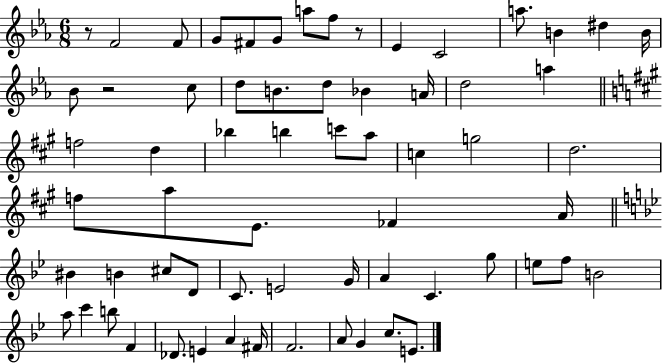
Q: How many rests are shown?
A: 3